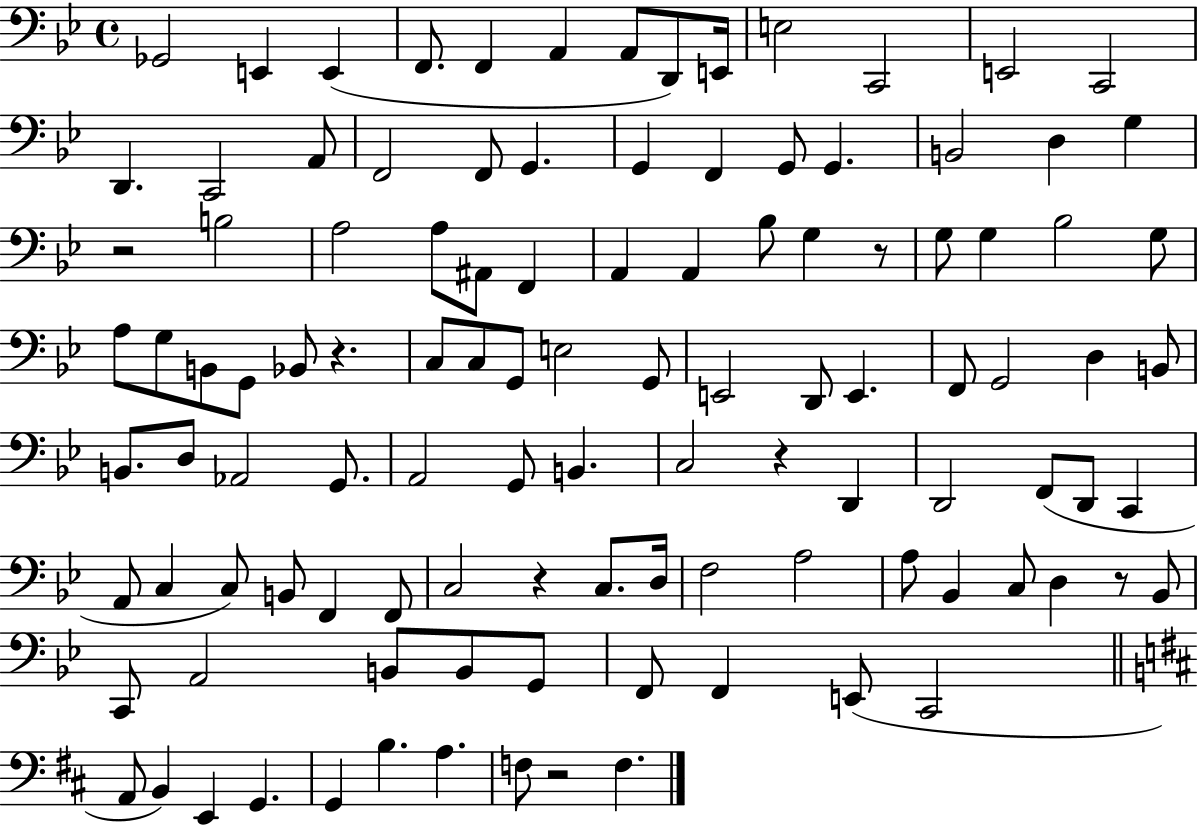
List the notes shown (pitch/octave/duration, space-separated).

Gb2/h E2/q E2/q F2/e. F2/q A2/q A2/e D2/e E2/s E3/h C2/h E2/h C2/h D2/q. C2/h A2/e F2/h F2/e G2/q. G2/q F2/q G2/e G2/q. B2/h D3/q G3/q R/h B3/h A3/h A3/e A#2/e F2/q A2/q A2/q Bb3/e G3/q R/e G3/e G3/q Bb3/h G3/e A3/e G3/e B2/e G2/e Bb2/e R/q. C3/e C3/e G2/e E3/h G2/e E2/h D2/e E2/q. F2/e G2/h D3/q B2/e B2/e. D3/e Ab2/h G2/e. A2/h G2/e B2/q. C3/h R/q D2/q D2/h F2/e D2/e C2/q A2/e C3/q C3/e B2/e F2/q F2/e C3/h R/q C3/e. D3/s F3/h A3/h A3/e Bb2/q C3/e D3/q R/e Bb2/e C2/e A2/h B2/e B2/e G2/e F2/e F2/q E2/e C2/h A2/e B2/q E2/q G2/q. G2/q B3/q. A3/q. F3/e R/h F3/q.